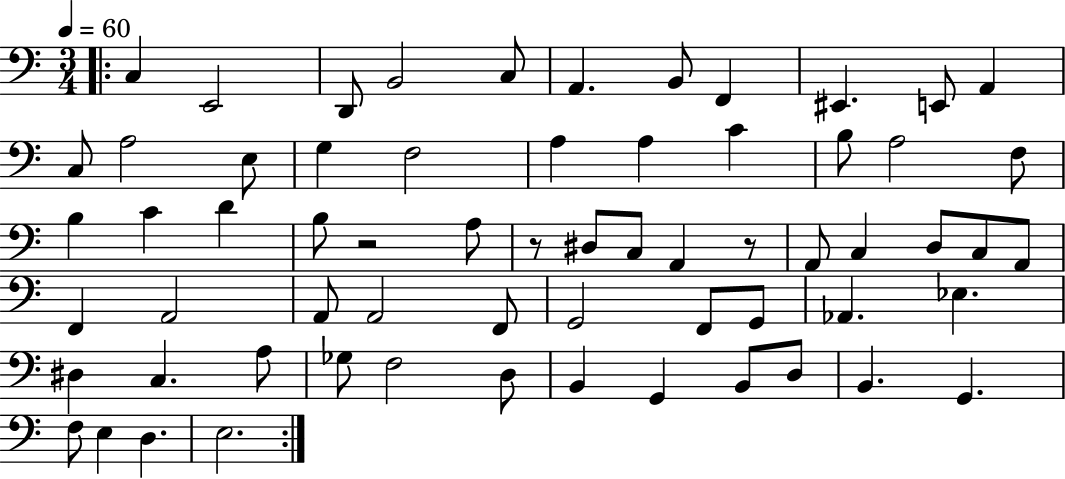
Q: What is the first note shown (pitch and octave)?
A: C3